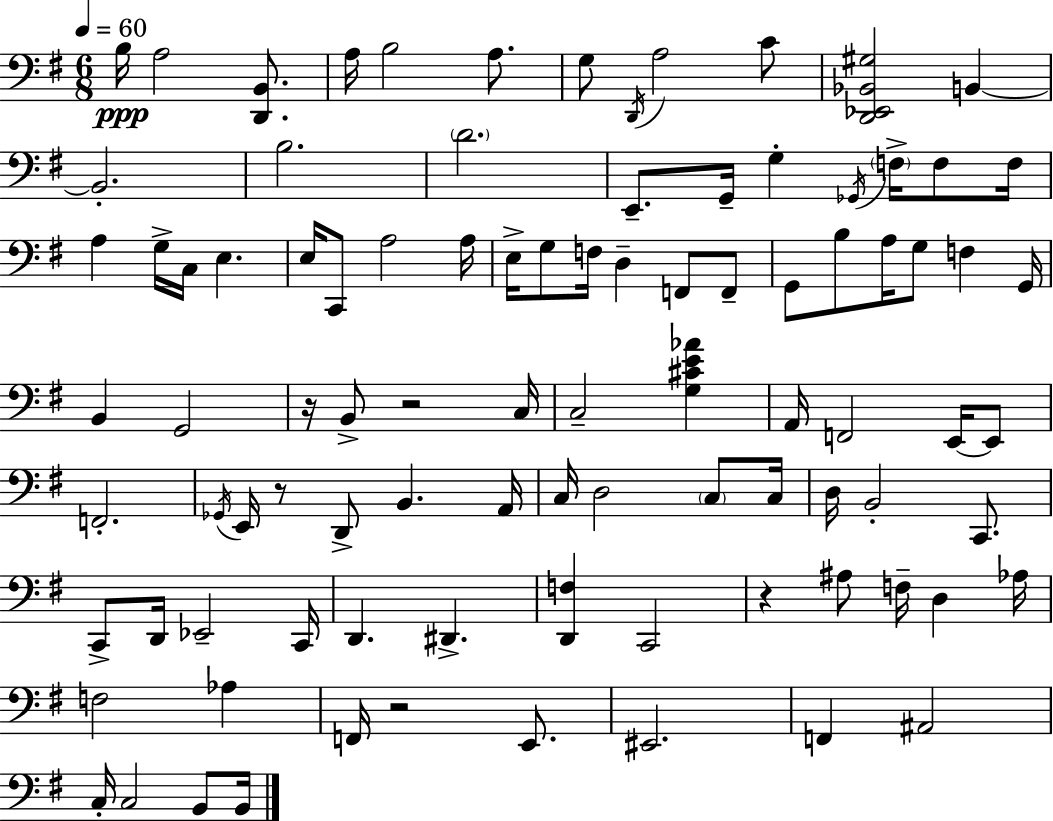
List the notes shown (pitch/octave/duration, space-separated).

B3/s A3/h [D2,B2]/e. A3/s B3/h A3/e. G3/e {D2/s} A3/h C4/e [D2,Eb2,Bb2,G#3]/h B2/q B2/h. B3/h. D4/h. E2/e. G2/s G3/q {Gb2/s} F3/s F3/e F3/s A3/q G3/s C3/s E3/q. E3/s C2/e A3/h A3/s E3/s G3/e F3/s D3/q F2/e F2/e G2/e B3/e A3/s G3/e F3/q G2/s B2/q G2/h R/s B2/e R/h C3/s C3/h [G3,C#4,E4,Ab4]/q A2/s F2/h E2/s E2/e F2/h. {Gb2/s} E2/s R/e D2/e B2/q. A2/s C3/s D3/h C3/e C3/s D3/s B2/h C2/e. C2/e D2/s Eb2/h C2/s D2/q. D#2/q. [D2,F3]/q C2/h R/q A#3/e F3/s D3/q Ab3/s F3/h Ab3/q F2/s R/h E2/e. E#2/h. F2/q A#2/h C3/s C3/h B2/e B2/s